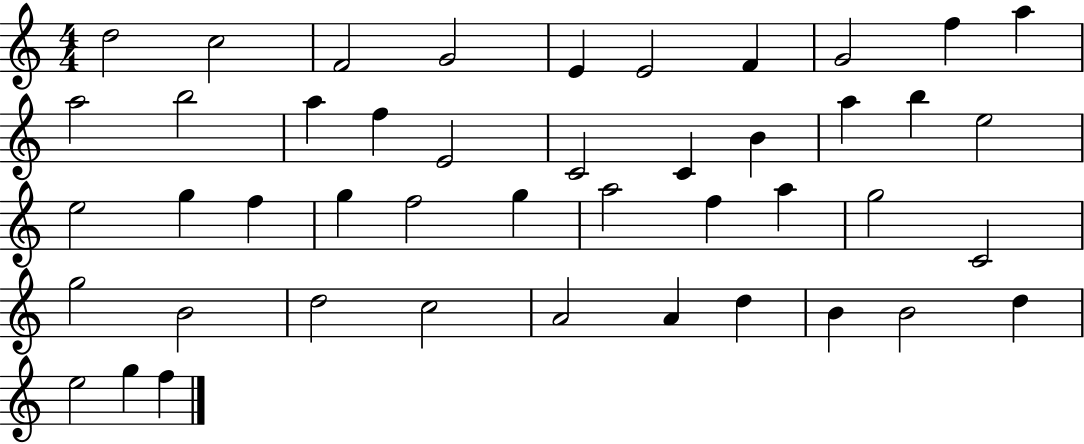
X:1
T:
M:4/4
L:1/8
K:C
d4 c4 | F4 G4 | E2 E4 F2 | G4 f2 a2 |
a4 b4 | a2 f2 E4 | C4 C2 B2 | a2 b2 e4 |
e4 g2 f2 | g2 f4 g2 | a4 f2 a2 | g4 C4 |
g4 B4 | d4 c4 | A4 A2 d2 | B2 B4 d2 |
e4 g2 f2 |]